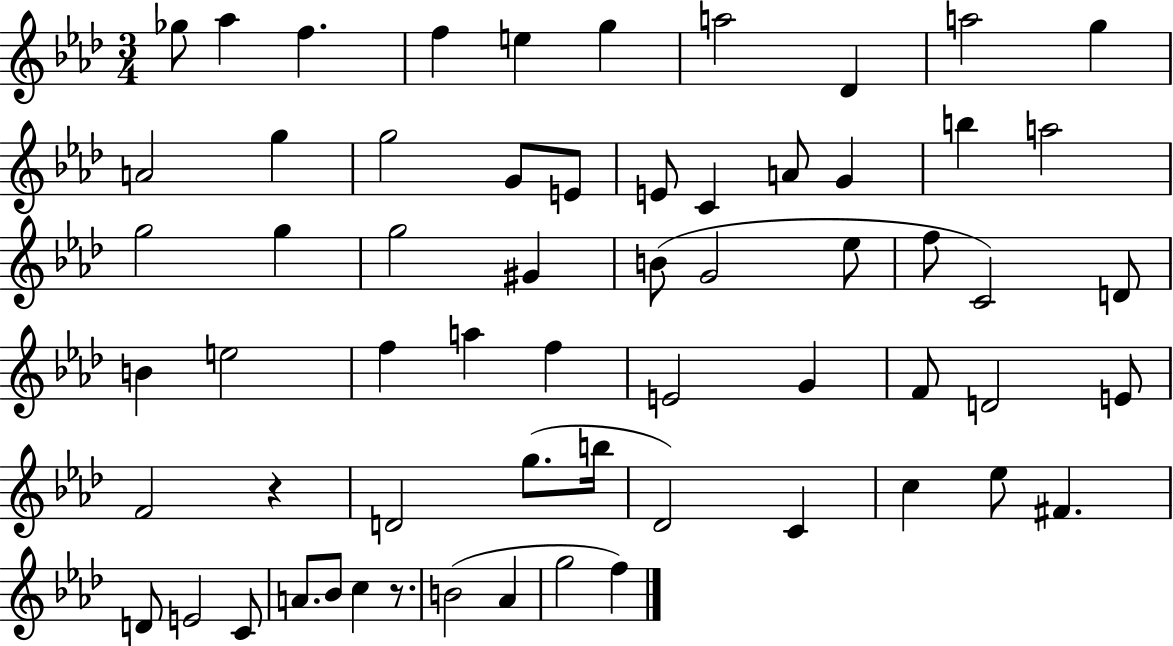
{
  \clef treble
  \numericTimeSignature
  \time 3/4
  \key aes \major
  ges''8 aes''4 f''4. | f''4 e''4 g''4 | a''2 des'4 | a''2 g''4 | \break a'2 g''4 | g''2 g'8 e'8 | e'8 c'4 a'8 g'4 | b''4 a''2 | \break g''2 g''4 | g''2 gis'4 | b'8( g'2 ees''8 | f''8 c'2) d'8 | \break b'4 e''2 | f''4 a''4 f''4 | e'2 g'4 | f'8 d'2 e'8 | \break f'2 r4 | d'2 g''8.( b''16 | des'2) c'4 | c''4 ees''8 fis'4. | \break d'8 e'2 c'8 | a'8. bes'8 c''4 r8. | b'2( aes'4 | g''2 f''4) | \break \bar "|."
}